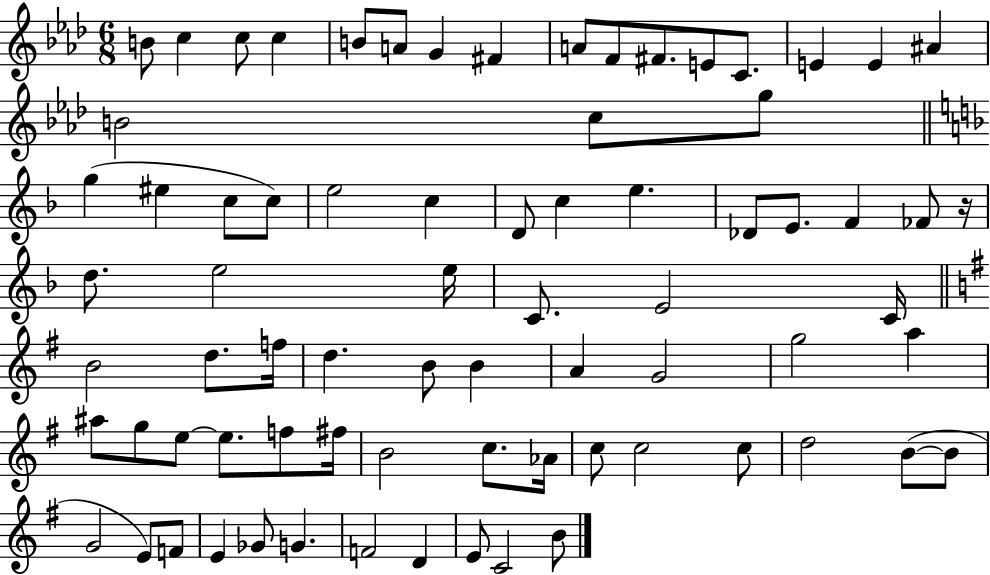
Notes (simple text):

B4/e C5/q C5/e C5/q B4/e A4/e G4/q F#4/q A4/e F4/e F#4/e. E4/e C4/e. E4/q E4/q A#4/q B4/h C5/e G5/e G5/q E#5/q C5/e C5/e E5/h C5/q D4/e C5/q E5/q. Db4/e E4/e. F4/q Fb4/e R/s D5/e. E5/h E5/s C4/e. E4/h C4/s B4/h D5/e. F5/s D5/q. B4/e B4/q A4/q G4/h G5/h A5/q A#5/e G5/e E5/e E5/e. F5/e F#5/s B4/h C5/e. Ab4/s C5/e C5/h C5/e D5/h B4/e B4/e G4/h E4/e F4/e E4/q Gb4/e G4/q. F4/h D4/q E4/e C4/h B4/e